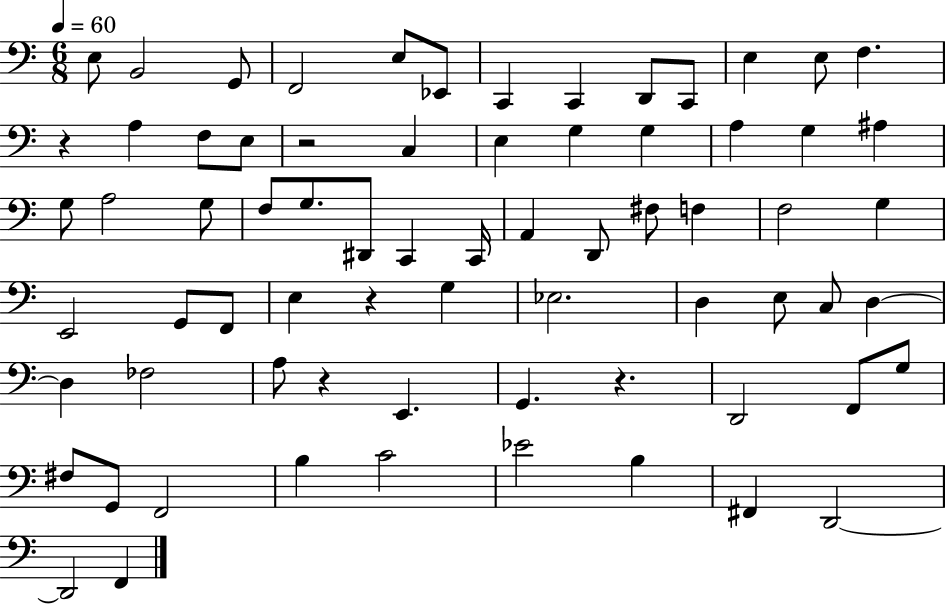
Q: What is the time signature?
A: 6/8